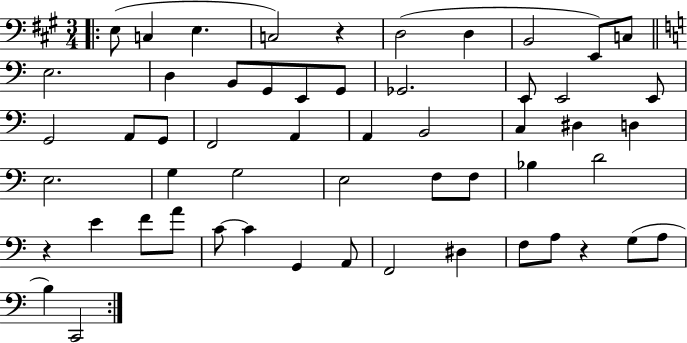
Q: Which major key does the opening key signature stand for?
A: A major